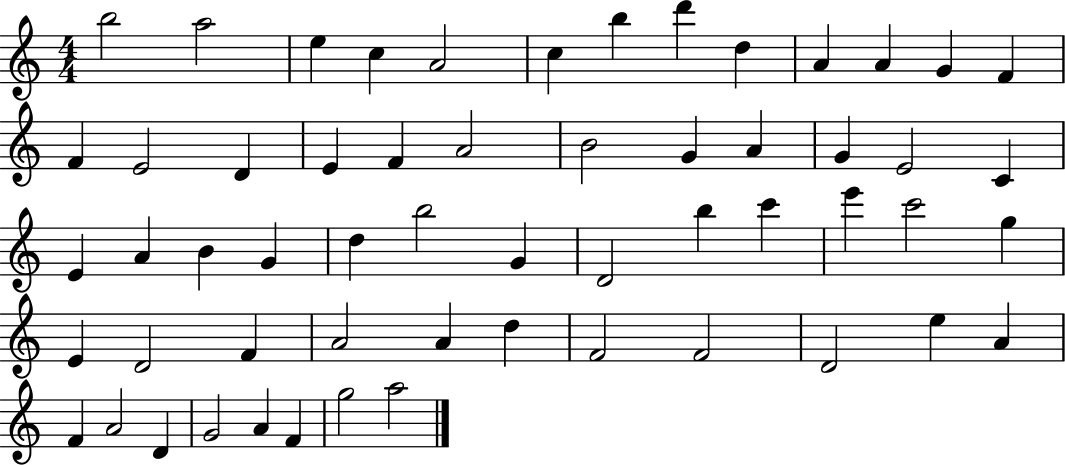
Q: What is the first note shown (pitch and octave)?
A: B5